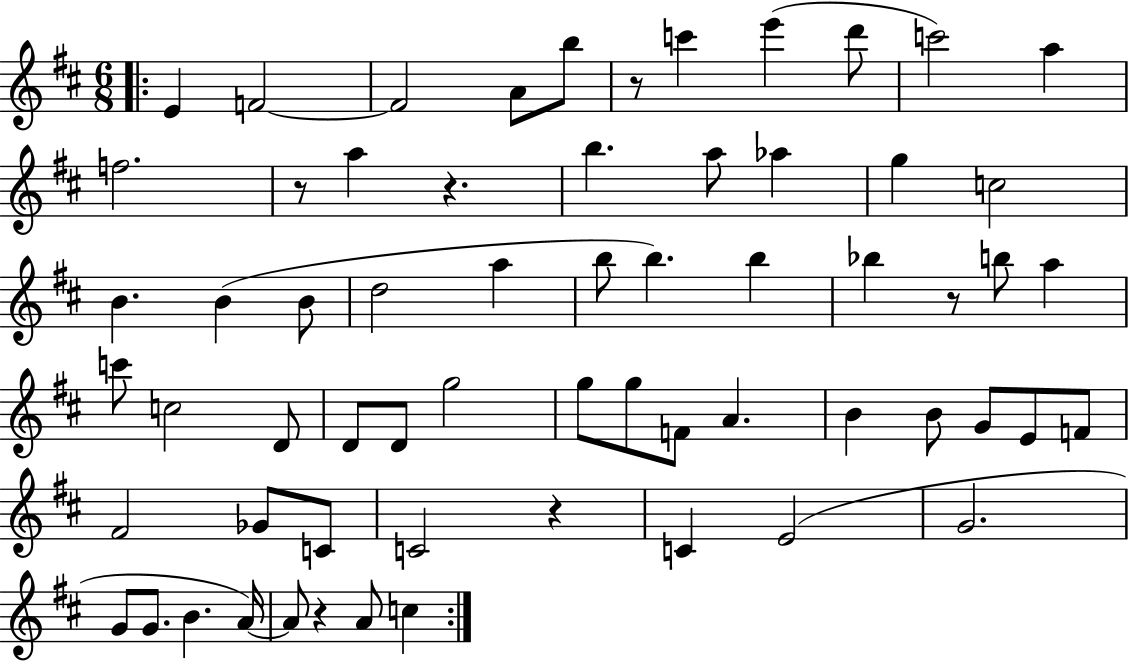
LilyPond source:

{
  \clef treble
  \numericTimeSignature
  \time 6/8
  \key d \major
  \repeat volta 2 { \bar ".|:" e'4 f'2~ | f'2 a'8 b''8 | r8 c'''4 e'''4( d'''8 | c'''2) a''4 | \break f''2. | r8 a''4 r4. | b''4. a''8 aes''4 | g''4 c''2 | \break b'4. b'4( b'8 | d''2 a''4 | b''8 b''4.) b''4 | bes''4 r8 b''8 a''4 | \break c'''8 c''2 d'8 | d'8 d'8 g''2 | g''8 g''8 f'8 a'4. | b'4 b'8 g'8 e'8 f'8 | \break fis'2 ges'8 c'8 | c'2 r4 | c'4 e'2( | g'2. | \break g'8 g'8. b'4. a'16~) | a'8 r4 a'8 c''4 | }
}